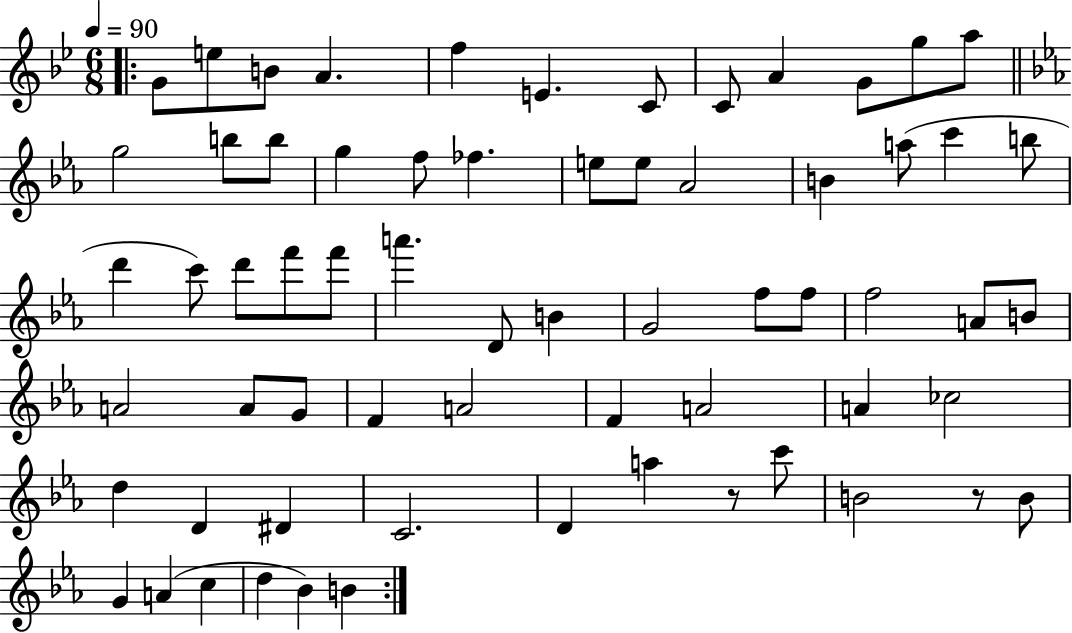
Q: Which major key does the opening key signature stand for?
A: Bb major